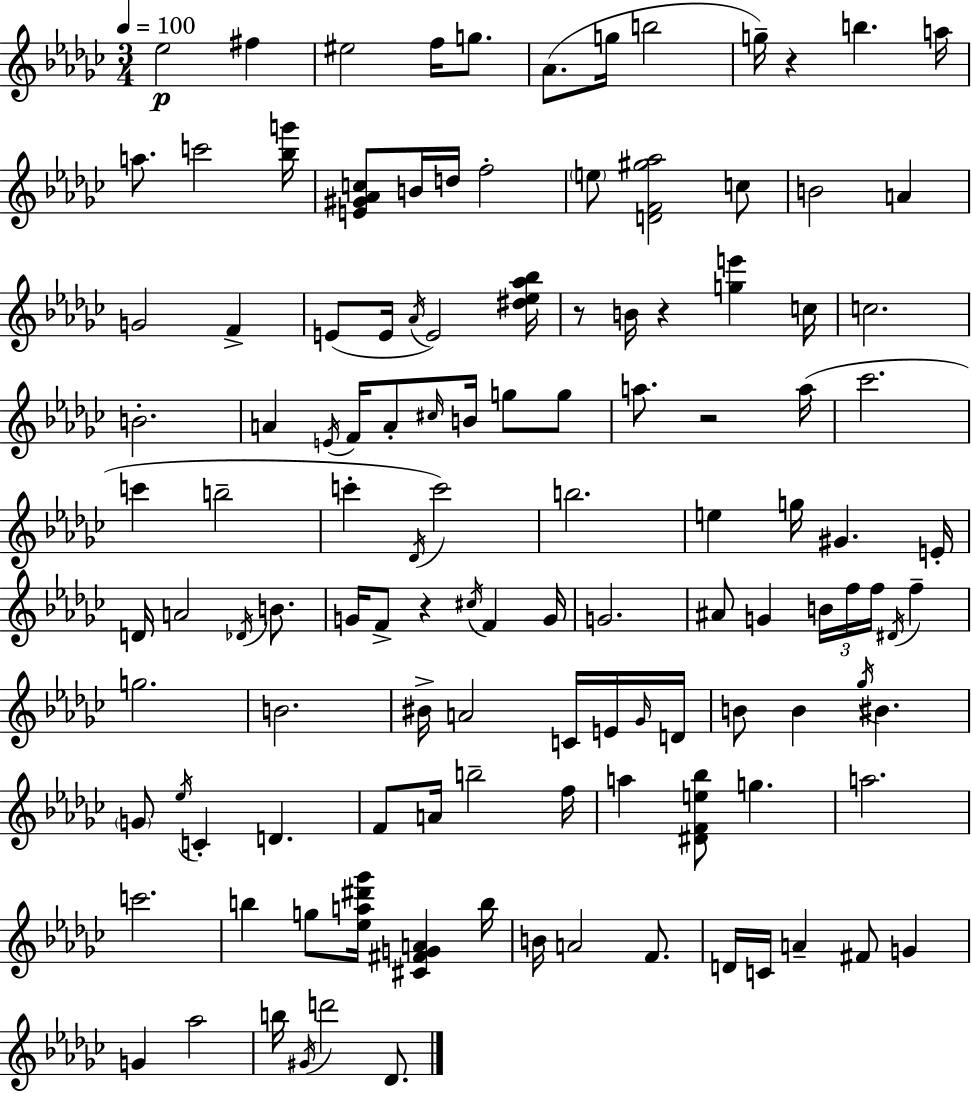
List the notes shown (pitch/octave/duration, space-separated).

Eb5/h F#5/q E#5/h F5/s G5/e. Ab4/e. G5/s B5/h G5/s R/q B5/q. A5/s A5/e. C6/h [Bb5,G6]/s [E4,G#4,Ab4,C5]/e B4/s D5/s F5/h E5/e [D4,F4,G#5,Ab5]/h C5/e B4/h A4/q G4/h F4/q E4/e E4/s {Ab4/s} E4/h [D#5,Eb5,Ab5,Bb5]/s R/e B4/s R/q [G5,E6]/q C5/s C5/h. B4/h. A4/q {E4/s} F4/s A4/e {C#5/s} B4/s G5/e G5/e A5/e. R/h A5/s Cb6/h. C6/q B5/h C6/q {Db4/s} C6/h B5/h. E5/q G5/s G#4/q. E4/s D4/s A4/h {Db4/s} B4/e. G4/s F4/e R/q {C#5/s} F4/q G4/s G4/h. A#4/e G4/q 3(B4/s F5/s F5/s) {D#4/s} F5/q G5/h. B4/h. B#4/s A4/h C4/s E4/s {Gb4/s} D4/s B4/e B4/q {Gb5/s} B#4/q. G4/e {Eb5/s} C4/q D4/q. F4/e A4/s B5/h F5/s A5/q [D#4,F4,E5,Bb5]/e G5/q. A5/h. C6/h. B5/q G5/e [Eb5,A5,D#6,Gb6]/s [C#4,F#4,G4,A4]/q B5/s B4/s A4/h F4/e. D4/s C4/s A4/q F#4/e G4/q G4/q Ab5/h B5/s {G#4/s} D6/h Db4/e.